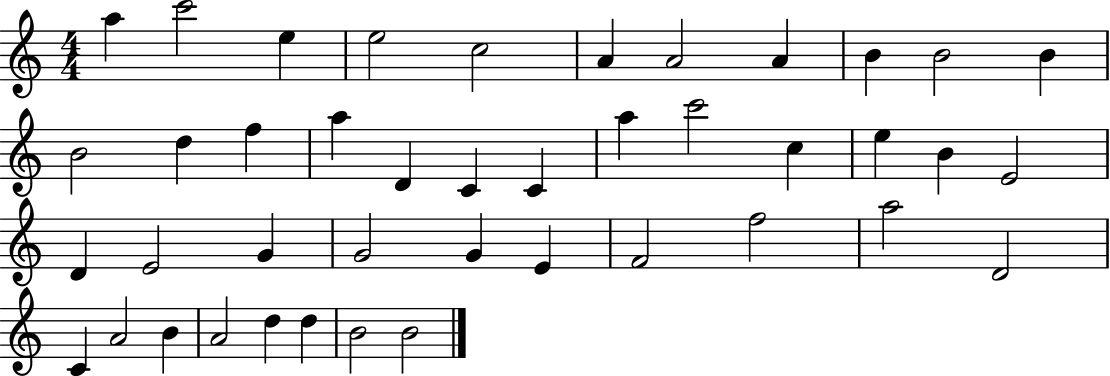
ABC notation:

X:1
T:
M:4/4
L:1/8
K:C
a2 c'4 e2 | e4 c4 | A2 A4 A2 | B2 B4 B2 |
B4 d2 f2 | a2 D2 C2 C2 | a2 c'4 c2 | e2 B2 E4 |
D2 E4 G2 | G4 G2 E2 | F4 f4 | a4 D4 |
C2 A4 B2 | A4 d2 d2 | B4 B4 |]